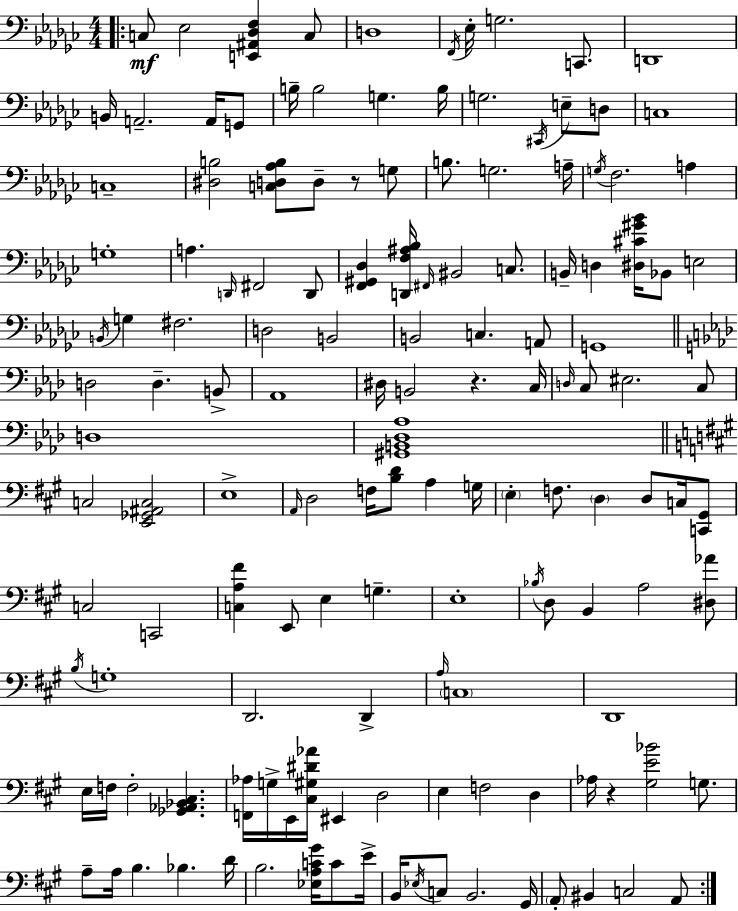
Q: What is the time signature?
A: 4/4